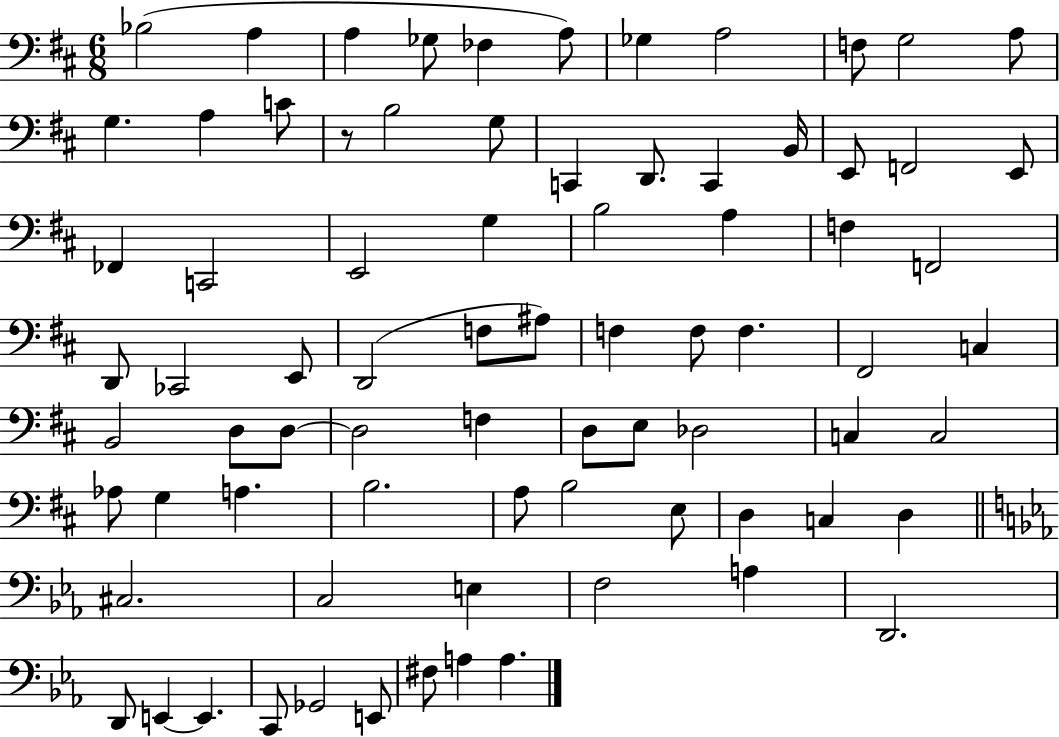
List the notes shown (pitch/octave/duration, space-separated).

Bb3/h A3/q A3/q Gb3/e Fb3/q A3/e Gb3/q A3/h F3/e G3/h A3/e G3/q. A3/q C4/e R/e B3/h G3/e C2/q D2/e. C2/q B2/s E2/e F2/h E2/e Fb2/q C2/h E2/h G3/q B3/h A3/q F3/q F2/h D2/e Cb2/h E2/e D2/h F3/e A#3/e F3/q F3/e F3/q. F#2/h C3/q B2/h D3/e D3/e D3/h F3/q D3/e E3/e Db3/h C3/q C3/h Ab3/e G3/q A3/q. B3/h. A3/e B3/h E3/e D3/q C3/q D3/q C#3/h. C3/h E3/q F3/h A3/q D2/h. D2/e E2/q E2/q. C2/e Gb2/h E2/e F#3/e A3/q A3/q.